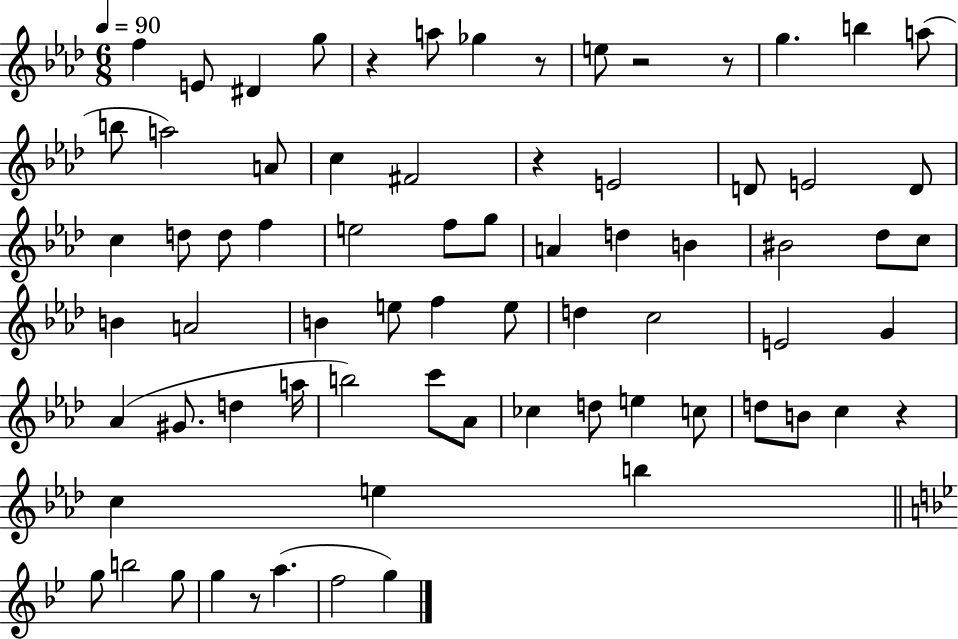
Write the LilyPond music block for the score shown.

{
  \clef treble
  \numericTimeSignature
  \time 6/8
  \key aes \major
  \tempo 4 = 90
  f''4 e'8 dis'4 g''8 | r4 a''8 ges''4 r8 | e''8 r2 r8 | g''4. b''4 a''8( | \break b''8 a''2) a'8 | c''4 fis'2 | r4 e'2 | d'8 e'2 d'8 | \break c''4 d''8 d''8 f''4 | e''2 f''8 g''8 | a'4 d''4 b'4 | bis'2 des''8 c''8 | \break b'4 a'2 | b'4 e''8 f''4 e''8 | d''4 c''2 | e'2 g'4 | \break aes'4( gis'8. d''4 a''16 | b''2) c'''8 aes'8 | ces''4 d''8 e''4 c''8 | d''8 b'8 c''4 r4 | \break c''4 e''4 b''4 | \bar "||" \break \key g \minor g''8 b''2 g''8 | g''4 r8 a''4.( | f''2 g''4) | \bar "|."
}